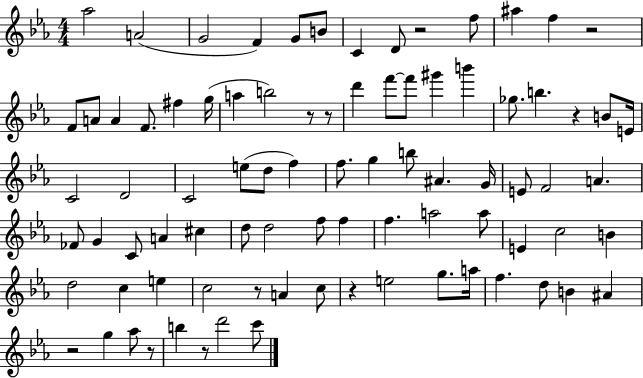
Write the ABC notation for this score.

X:1
T:
M:4/4
L:1/8
K:Eb
a4 (=A4 | G4 F2) G =B | C2 D z4 f | ^a2 f2 z4 |
F =A =A2 F3/2 ^f2 (g/2 | =a2 =b4) z z | d'2 f'- f' ^g'2 =b'2 | _g3/2 =b3 z2 =B =E/2 |
C4 D4 | C4 (=e d f2) | f3/2 g2 =b ^A3 G/2 | =E F4 =A3 |
_F G2 C =A2 ^c2 | d d4 f f2 | f3 =a4 =a | =E2 c4 =B2 |
d4 c2 =e2 | c4 z =A2 c | z2 =e4 g3/2 =a/2 | f3 d =B2 ^A2 |
z4 g2 a z | =b2 z d'4 c' |]